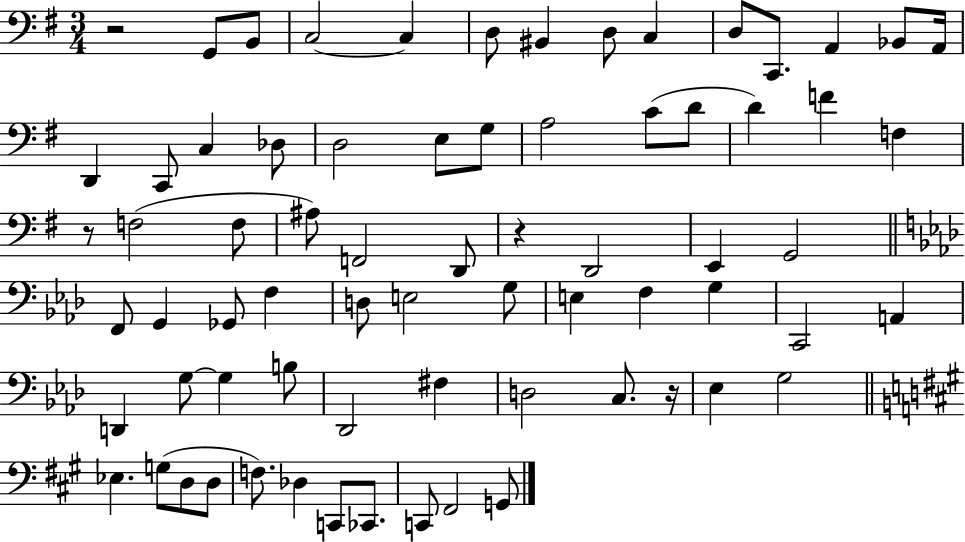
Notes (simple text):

R/h G2/e B2/e C3/h C3/q D3/e B#2/q D3/e C3/q D3/e C2/e. A2/q Bb2/e A2/s D2/q C2/e C3/q Db3/e D3/h E3/e G3/e A3/h C4/e D4/e D4/q F4/q F3/q R/e F3/h F3/e A#3/e F2/h D2/e R/q D2/h E2/q G2/h F2/e G2/q Gb2/e F3/q D3/e E3/h G3/e E3/q F3/q G3/q C2/h A2/q D2/q G3/e G3/q B3/e Db2/h F#3/q D3/h C3/e. R/s Eb3/q G3/h Eb3/q. G3/e D3/e D3/e F3/e. Db3/q C2/e Cb2/e. C2/e F#2/h G2/e